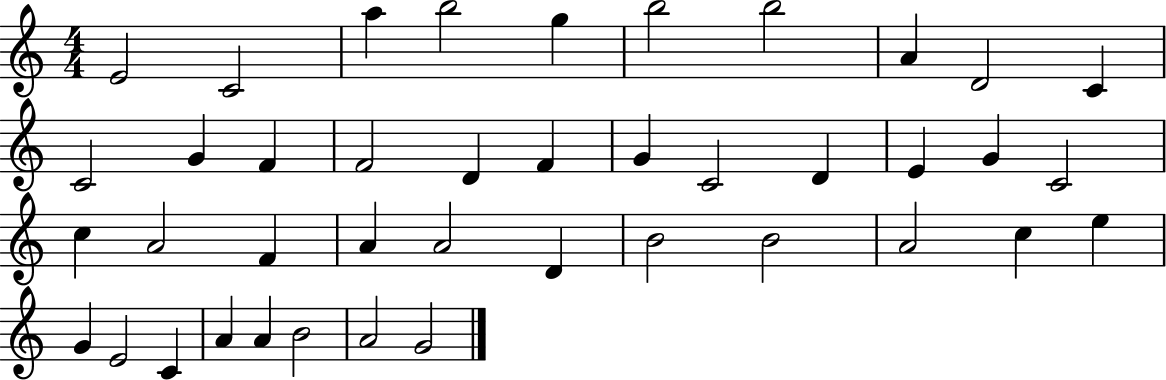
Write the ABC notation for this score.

X:1
T:
M:4/4
L:1/8
K:C
E4 C4 | a2 b4 g2 | b4 b4 | A2 D4 C2 |
C4 G2 F2 | F4 D2 F2 | G2 C4 D2 | E2 G2 C4 |
c2 A4 F2 | A2 A4 D2 | B4 B4 | A4 c2 e2 |
G2 E4 C2 | A2 A2 B4 | A4 G4 |]